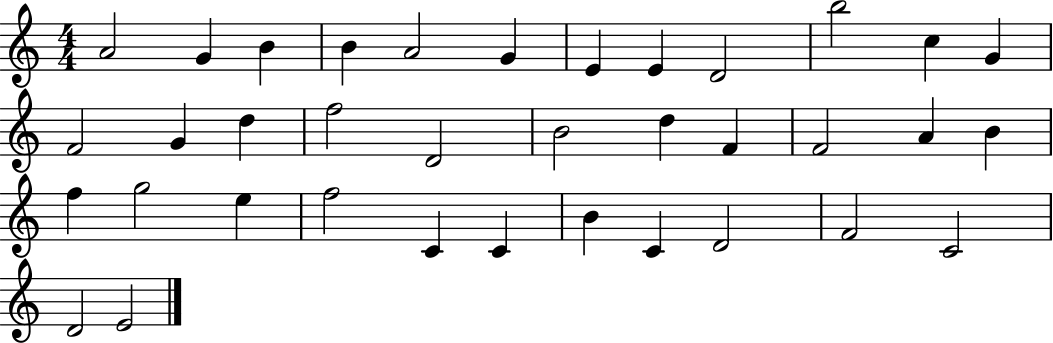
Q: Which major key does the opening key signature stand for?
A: C major